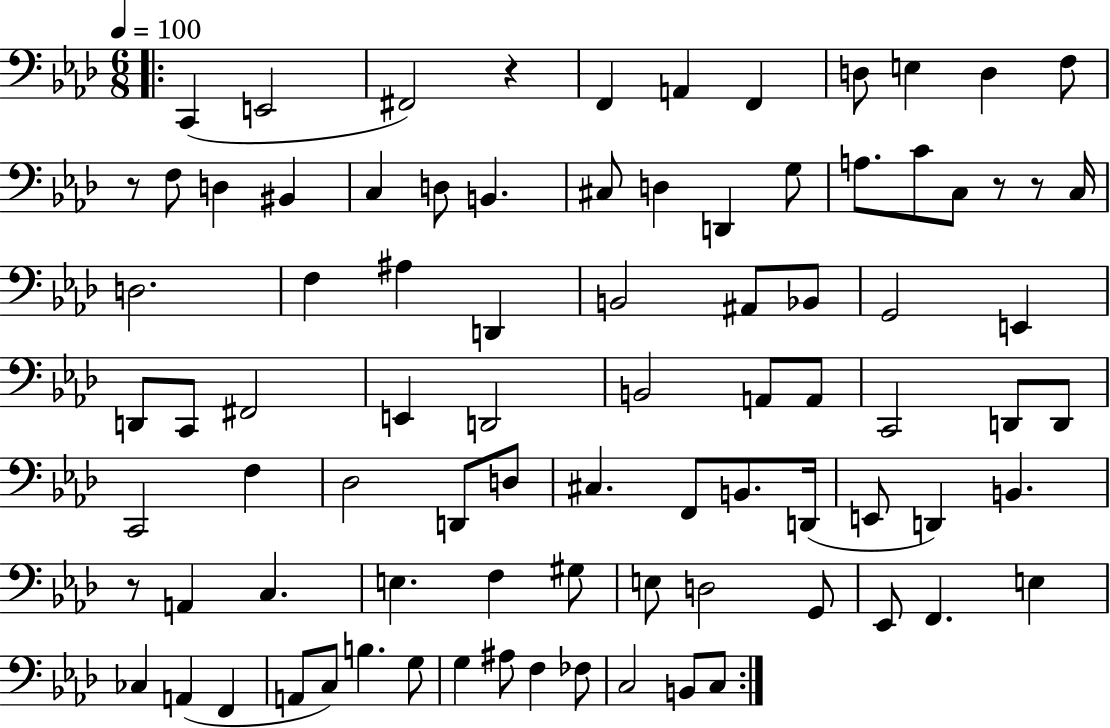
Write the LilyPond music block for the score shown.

{
  \clef bass
  \numericTimeSignature
  \time 6/8
  \key aes \major
  \tempo 4 = 100
  \repeat volta 2 { \bar ".|:" c,4( e,2 | fis,2) r4 | f,4 a,4 f,4 | d8 e4 d4 f8 | \break r8 f8 d4 bis,4 | c4 d8 b,4. | cis8 d4 d,4 g8 | a8. c'8 c8 r8 r8 c16 | \break d2. | f4 ais4 d,4 | b,2 ais,8 bes,8 | g,2 e,4 | \break d,8 c,8 fis,2 | e,4 d,2 | b,2 a,8 a,8 | c,2 d,8 d,8 | \break c,2 f4 | des2 d,8 d8 | cis4. f,8 b,8. d,16( | e,8 d,4) b,4. | \break r8 a,4 c4. | e4. f4 gis8 | e8 d2 g,8 | ees,8 f,4. e4 | \break ces4 a,4( f,4 | a,8 c8) b4. g8 | g4 ais8 f4 fes8 | c2 b,8 c8 | \break }
}